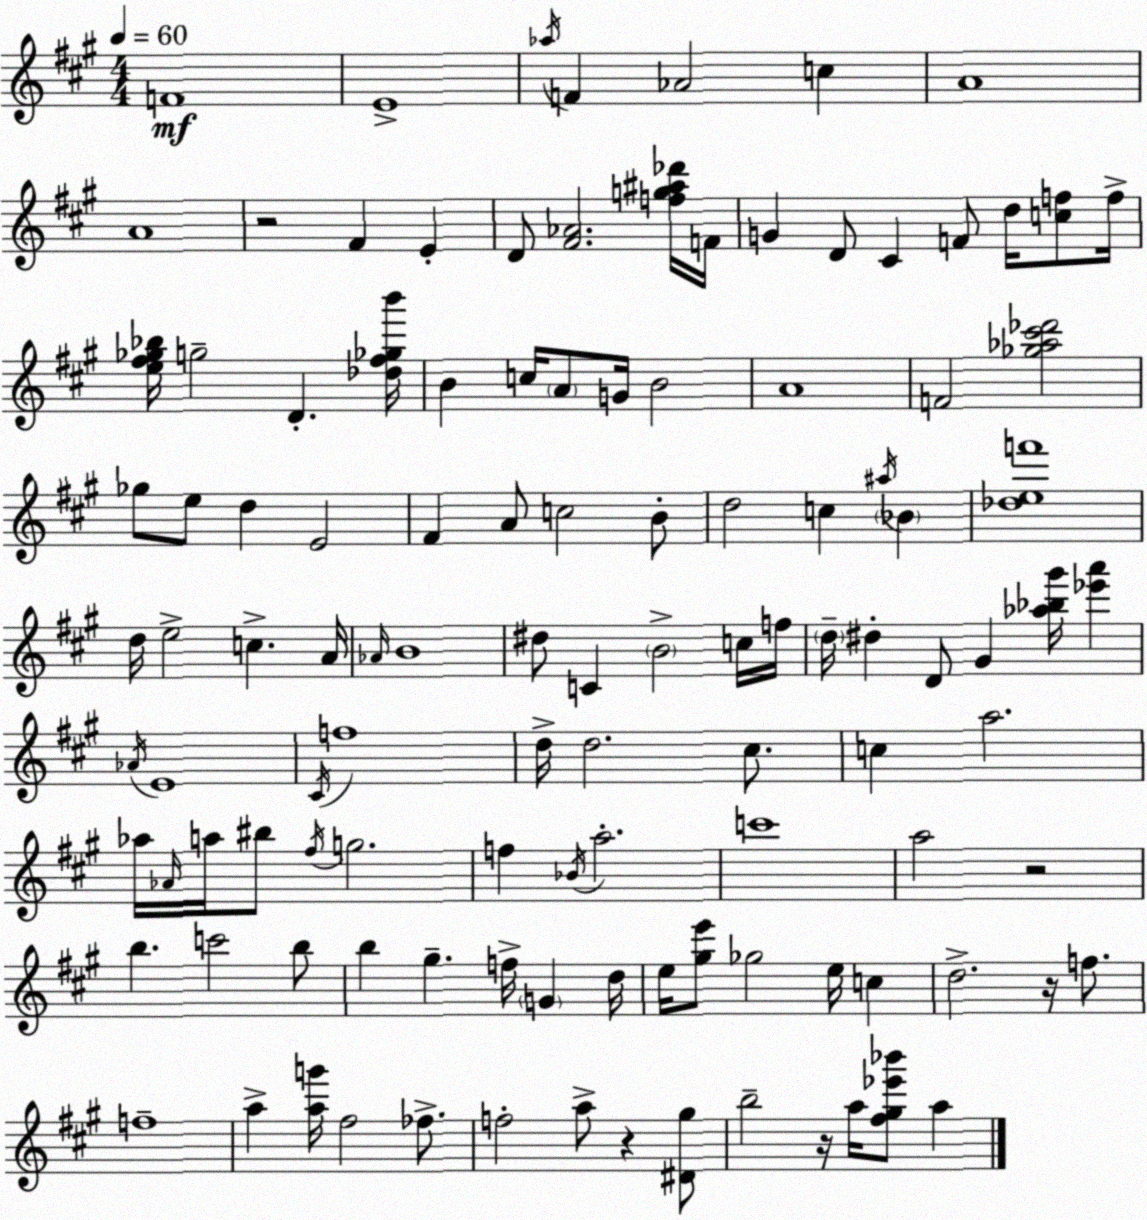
X:1
T:
M:4/4
L:1/8
Q:1/4=60
K:A
!mf!=F8 | !accent!E8 | {/_a/2} =F2 _A4 =c2 | A8 |
A8 | z4 F2 .E2 | D [F_A]6 [=f=g^a_d']/2 =F/2 | =G2 D C2 =F d/2 [=c=f] !accent!=f/2 |
[ef_g_b]/2 !tenuto!=g4 .D3 [_df_g=b']/2 | B2 =c/2 A =G/2 B4 | A8 | =F4 [_g_ac'_d']4 |
_g e d2 E4 | F2 A =c4 .B | d4 =c2 {/^a/2} _B2 | [_de=f']8 |
d/2 !accent!e4 !accent!=c3 A/2 | {_A/2} B8 | ^d =C2 !accent!B4 =c/2 =f/2 | !tenuto!d/2 .^d2 =D G2 [_a_bg']/2 [_e'=a']2 |
{/_A/2} E8 | {/C/2} =f8 | !accent!d/2 d6 c3/2 | =c2 a6 |
_a/2 {_A/2} =a/2 ^b {/f/2} =g6 | =f2 {/_B/2} .a6 | =c'8 | a4 z4 |
b3 =c'4 b | b2 !tenuto!g3 !accent!=f/2 =G2 d/2 | e/2 [ge'] _g4 e/2 =c2 | !accent!d6 z/2 =f3/2 |
!tenuto!=f8 | !accent!a2 [a=g']/2 f4 !accent!_f3/2 | .=f4 !accent!a z2 [^Dg] | !tenuto!b4 z/2 a/2 [fg_e'_b'] a2 |]